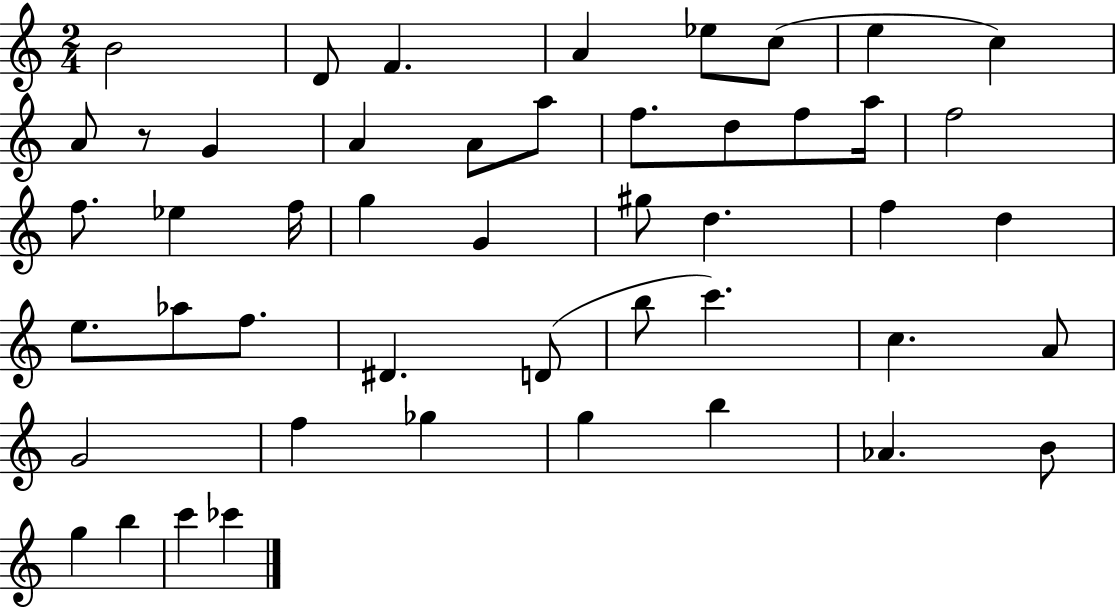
X:1
T:
M:2/4
L:1/8
K:C
B4 | D F3 | A2 _e (c | e2 c2) |
A z G2 | A2 A a | f3/2 d f a/2 | f4 |
f3/2 _e2 f/2 | g2 G2 | ^g d3 | f2 d2 |
e3/2 _a f3/2 | ^D3 (=D | b c'3) | c3 A |
G4 | f2 _g2 | g2 b2 | _A3 B |
g2 b2 | c'2 _c'2 |]